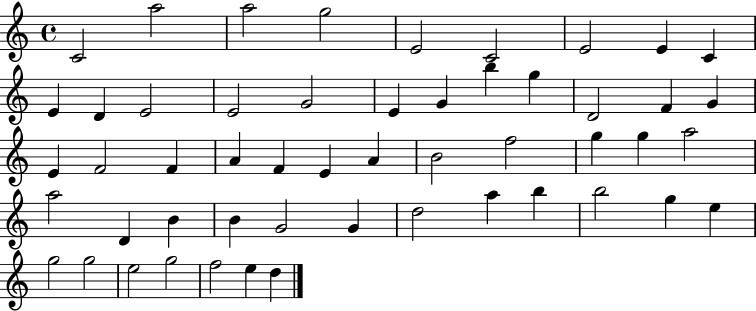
{
  \clef treble
  \time 4/4
  \defaultTimeSignature
  \key c \major
  c'2 a''2 | a''2 g''2 | e'2 c'2 | e'2 e'4 c'4 | \break e'4 d'4 e'2 | e'2 g'2 | e'4 g'4 b''4 g''4 | d'2 f'4 g'4 | \break e'4 f'2 f'4 | a'4 f'4 e'4 a'4 | b'2 f''2 | g''4 g''4 a''2 | \break a''2 d'4 b'4 | b'4 g'2 g'4 | d''2 a''4 b''4 | b''2 g''4 e''4 | \break g''2 g''2 | e''2 g''2 | f''2 e''4 d''4 | \bar "|."
}